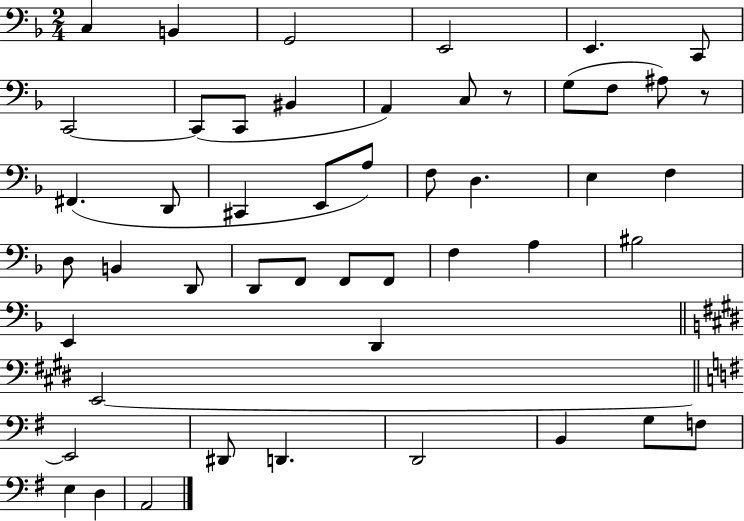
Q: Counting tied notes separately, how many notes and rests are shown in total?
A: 49